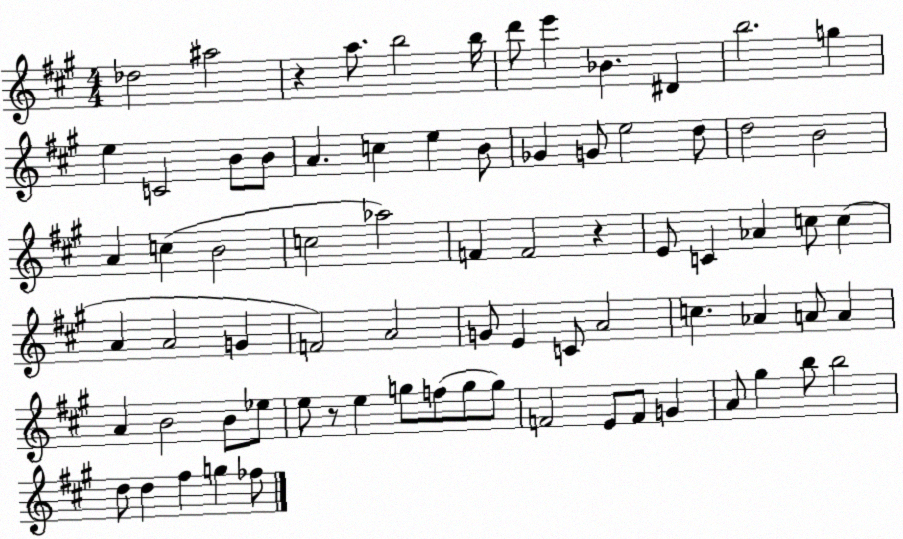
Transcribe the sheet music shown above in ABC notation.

X:1
T:
M:4/4
L:1/8
K:A
_d4 ^a4 | z2 a3/2 b4 b/2 | d' e'2 _B3 ^D2 | b6 =g2 |
e2 =C4 B B | A3 =c2 e2 B | _G2 =G e4 d | d4 B4 |
A2 (=c2 B4 | =c4 _a4) | =F2 =F4 z2 | E =C2 _A2 =c (=c2 |
A2 A4 =G2 | =F4) A4 | =G E2 =C A4 | =c3 _A2 =A =A2 |
A2 B4 B _e | e z e2 =g (=f =g =g) | =F4 E =F =G2 | A g2 b b4 |
d d2 f2 =g2 _f |]